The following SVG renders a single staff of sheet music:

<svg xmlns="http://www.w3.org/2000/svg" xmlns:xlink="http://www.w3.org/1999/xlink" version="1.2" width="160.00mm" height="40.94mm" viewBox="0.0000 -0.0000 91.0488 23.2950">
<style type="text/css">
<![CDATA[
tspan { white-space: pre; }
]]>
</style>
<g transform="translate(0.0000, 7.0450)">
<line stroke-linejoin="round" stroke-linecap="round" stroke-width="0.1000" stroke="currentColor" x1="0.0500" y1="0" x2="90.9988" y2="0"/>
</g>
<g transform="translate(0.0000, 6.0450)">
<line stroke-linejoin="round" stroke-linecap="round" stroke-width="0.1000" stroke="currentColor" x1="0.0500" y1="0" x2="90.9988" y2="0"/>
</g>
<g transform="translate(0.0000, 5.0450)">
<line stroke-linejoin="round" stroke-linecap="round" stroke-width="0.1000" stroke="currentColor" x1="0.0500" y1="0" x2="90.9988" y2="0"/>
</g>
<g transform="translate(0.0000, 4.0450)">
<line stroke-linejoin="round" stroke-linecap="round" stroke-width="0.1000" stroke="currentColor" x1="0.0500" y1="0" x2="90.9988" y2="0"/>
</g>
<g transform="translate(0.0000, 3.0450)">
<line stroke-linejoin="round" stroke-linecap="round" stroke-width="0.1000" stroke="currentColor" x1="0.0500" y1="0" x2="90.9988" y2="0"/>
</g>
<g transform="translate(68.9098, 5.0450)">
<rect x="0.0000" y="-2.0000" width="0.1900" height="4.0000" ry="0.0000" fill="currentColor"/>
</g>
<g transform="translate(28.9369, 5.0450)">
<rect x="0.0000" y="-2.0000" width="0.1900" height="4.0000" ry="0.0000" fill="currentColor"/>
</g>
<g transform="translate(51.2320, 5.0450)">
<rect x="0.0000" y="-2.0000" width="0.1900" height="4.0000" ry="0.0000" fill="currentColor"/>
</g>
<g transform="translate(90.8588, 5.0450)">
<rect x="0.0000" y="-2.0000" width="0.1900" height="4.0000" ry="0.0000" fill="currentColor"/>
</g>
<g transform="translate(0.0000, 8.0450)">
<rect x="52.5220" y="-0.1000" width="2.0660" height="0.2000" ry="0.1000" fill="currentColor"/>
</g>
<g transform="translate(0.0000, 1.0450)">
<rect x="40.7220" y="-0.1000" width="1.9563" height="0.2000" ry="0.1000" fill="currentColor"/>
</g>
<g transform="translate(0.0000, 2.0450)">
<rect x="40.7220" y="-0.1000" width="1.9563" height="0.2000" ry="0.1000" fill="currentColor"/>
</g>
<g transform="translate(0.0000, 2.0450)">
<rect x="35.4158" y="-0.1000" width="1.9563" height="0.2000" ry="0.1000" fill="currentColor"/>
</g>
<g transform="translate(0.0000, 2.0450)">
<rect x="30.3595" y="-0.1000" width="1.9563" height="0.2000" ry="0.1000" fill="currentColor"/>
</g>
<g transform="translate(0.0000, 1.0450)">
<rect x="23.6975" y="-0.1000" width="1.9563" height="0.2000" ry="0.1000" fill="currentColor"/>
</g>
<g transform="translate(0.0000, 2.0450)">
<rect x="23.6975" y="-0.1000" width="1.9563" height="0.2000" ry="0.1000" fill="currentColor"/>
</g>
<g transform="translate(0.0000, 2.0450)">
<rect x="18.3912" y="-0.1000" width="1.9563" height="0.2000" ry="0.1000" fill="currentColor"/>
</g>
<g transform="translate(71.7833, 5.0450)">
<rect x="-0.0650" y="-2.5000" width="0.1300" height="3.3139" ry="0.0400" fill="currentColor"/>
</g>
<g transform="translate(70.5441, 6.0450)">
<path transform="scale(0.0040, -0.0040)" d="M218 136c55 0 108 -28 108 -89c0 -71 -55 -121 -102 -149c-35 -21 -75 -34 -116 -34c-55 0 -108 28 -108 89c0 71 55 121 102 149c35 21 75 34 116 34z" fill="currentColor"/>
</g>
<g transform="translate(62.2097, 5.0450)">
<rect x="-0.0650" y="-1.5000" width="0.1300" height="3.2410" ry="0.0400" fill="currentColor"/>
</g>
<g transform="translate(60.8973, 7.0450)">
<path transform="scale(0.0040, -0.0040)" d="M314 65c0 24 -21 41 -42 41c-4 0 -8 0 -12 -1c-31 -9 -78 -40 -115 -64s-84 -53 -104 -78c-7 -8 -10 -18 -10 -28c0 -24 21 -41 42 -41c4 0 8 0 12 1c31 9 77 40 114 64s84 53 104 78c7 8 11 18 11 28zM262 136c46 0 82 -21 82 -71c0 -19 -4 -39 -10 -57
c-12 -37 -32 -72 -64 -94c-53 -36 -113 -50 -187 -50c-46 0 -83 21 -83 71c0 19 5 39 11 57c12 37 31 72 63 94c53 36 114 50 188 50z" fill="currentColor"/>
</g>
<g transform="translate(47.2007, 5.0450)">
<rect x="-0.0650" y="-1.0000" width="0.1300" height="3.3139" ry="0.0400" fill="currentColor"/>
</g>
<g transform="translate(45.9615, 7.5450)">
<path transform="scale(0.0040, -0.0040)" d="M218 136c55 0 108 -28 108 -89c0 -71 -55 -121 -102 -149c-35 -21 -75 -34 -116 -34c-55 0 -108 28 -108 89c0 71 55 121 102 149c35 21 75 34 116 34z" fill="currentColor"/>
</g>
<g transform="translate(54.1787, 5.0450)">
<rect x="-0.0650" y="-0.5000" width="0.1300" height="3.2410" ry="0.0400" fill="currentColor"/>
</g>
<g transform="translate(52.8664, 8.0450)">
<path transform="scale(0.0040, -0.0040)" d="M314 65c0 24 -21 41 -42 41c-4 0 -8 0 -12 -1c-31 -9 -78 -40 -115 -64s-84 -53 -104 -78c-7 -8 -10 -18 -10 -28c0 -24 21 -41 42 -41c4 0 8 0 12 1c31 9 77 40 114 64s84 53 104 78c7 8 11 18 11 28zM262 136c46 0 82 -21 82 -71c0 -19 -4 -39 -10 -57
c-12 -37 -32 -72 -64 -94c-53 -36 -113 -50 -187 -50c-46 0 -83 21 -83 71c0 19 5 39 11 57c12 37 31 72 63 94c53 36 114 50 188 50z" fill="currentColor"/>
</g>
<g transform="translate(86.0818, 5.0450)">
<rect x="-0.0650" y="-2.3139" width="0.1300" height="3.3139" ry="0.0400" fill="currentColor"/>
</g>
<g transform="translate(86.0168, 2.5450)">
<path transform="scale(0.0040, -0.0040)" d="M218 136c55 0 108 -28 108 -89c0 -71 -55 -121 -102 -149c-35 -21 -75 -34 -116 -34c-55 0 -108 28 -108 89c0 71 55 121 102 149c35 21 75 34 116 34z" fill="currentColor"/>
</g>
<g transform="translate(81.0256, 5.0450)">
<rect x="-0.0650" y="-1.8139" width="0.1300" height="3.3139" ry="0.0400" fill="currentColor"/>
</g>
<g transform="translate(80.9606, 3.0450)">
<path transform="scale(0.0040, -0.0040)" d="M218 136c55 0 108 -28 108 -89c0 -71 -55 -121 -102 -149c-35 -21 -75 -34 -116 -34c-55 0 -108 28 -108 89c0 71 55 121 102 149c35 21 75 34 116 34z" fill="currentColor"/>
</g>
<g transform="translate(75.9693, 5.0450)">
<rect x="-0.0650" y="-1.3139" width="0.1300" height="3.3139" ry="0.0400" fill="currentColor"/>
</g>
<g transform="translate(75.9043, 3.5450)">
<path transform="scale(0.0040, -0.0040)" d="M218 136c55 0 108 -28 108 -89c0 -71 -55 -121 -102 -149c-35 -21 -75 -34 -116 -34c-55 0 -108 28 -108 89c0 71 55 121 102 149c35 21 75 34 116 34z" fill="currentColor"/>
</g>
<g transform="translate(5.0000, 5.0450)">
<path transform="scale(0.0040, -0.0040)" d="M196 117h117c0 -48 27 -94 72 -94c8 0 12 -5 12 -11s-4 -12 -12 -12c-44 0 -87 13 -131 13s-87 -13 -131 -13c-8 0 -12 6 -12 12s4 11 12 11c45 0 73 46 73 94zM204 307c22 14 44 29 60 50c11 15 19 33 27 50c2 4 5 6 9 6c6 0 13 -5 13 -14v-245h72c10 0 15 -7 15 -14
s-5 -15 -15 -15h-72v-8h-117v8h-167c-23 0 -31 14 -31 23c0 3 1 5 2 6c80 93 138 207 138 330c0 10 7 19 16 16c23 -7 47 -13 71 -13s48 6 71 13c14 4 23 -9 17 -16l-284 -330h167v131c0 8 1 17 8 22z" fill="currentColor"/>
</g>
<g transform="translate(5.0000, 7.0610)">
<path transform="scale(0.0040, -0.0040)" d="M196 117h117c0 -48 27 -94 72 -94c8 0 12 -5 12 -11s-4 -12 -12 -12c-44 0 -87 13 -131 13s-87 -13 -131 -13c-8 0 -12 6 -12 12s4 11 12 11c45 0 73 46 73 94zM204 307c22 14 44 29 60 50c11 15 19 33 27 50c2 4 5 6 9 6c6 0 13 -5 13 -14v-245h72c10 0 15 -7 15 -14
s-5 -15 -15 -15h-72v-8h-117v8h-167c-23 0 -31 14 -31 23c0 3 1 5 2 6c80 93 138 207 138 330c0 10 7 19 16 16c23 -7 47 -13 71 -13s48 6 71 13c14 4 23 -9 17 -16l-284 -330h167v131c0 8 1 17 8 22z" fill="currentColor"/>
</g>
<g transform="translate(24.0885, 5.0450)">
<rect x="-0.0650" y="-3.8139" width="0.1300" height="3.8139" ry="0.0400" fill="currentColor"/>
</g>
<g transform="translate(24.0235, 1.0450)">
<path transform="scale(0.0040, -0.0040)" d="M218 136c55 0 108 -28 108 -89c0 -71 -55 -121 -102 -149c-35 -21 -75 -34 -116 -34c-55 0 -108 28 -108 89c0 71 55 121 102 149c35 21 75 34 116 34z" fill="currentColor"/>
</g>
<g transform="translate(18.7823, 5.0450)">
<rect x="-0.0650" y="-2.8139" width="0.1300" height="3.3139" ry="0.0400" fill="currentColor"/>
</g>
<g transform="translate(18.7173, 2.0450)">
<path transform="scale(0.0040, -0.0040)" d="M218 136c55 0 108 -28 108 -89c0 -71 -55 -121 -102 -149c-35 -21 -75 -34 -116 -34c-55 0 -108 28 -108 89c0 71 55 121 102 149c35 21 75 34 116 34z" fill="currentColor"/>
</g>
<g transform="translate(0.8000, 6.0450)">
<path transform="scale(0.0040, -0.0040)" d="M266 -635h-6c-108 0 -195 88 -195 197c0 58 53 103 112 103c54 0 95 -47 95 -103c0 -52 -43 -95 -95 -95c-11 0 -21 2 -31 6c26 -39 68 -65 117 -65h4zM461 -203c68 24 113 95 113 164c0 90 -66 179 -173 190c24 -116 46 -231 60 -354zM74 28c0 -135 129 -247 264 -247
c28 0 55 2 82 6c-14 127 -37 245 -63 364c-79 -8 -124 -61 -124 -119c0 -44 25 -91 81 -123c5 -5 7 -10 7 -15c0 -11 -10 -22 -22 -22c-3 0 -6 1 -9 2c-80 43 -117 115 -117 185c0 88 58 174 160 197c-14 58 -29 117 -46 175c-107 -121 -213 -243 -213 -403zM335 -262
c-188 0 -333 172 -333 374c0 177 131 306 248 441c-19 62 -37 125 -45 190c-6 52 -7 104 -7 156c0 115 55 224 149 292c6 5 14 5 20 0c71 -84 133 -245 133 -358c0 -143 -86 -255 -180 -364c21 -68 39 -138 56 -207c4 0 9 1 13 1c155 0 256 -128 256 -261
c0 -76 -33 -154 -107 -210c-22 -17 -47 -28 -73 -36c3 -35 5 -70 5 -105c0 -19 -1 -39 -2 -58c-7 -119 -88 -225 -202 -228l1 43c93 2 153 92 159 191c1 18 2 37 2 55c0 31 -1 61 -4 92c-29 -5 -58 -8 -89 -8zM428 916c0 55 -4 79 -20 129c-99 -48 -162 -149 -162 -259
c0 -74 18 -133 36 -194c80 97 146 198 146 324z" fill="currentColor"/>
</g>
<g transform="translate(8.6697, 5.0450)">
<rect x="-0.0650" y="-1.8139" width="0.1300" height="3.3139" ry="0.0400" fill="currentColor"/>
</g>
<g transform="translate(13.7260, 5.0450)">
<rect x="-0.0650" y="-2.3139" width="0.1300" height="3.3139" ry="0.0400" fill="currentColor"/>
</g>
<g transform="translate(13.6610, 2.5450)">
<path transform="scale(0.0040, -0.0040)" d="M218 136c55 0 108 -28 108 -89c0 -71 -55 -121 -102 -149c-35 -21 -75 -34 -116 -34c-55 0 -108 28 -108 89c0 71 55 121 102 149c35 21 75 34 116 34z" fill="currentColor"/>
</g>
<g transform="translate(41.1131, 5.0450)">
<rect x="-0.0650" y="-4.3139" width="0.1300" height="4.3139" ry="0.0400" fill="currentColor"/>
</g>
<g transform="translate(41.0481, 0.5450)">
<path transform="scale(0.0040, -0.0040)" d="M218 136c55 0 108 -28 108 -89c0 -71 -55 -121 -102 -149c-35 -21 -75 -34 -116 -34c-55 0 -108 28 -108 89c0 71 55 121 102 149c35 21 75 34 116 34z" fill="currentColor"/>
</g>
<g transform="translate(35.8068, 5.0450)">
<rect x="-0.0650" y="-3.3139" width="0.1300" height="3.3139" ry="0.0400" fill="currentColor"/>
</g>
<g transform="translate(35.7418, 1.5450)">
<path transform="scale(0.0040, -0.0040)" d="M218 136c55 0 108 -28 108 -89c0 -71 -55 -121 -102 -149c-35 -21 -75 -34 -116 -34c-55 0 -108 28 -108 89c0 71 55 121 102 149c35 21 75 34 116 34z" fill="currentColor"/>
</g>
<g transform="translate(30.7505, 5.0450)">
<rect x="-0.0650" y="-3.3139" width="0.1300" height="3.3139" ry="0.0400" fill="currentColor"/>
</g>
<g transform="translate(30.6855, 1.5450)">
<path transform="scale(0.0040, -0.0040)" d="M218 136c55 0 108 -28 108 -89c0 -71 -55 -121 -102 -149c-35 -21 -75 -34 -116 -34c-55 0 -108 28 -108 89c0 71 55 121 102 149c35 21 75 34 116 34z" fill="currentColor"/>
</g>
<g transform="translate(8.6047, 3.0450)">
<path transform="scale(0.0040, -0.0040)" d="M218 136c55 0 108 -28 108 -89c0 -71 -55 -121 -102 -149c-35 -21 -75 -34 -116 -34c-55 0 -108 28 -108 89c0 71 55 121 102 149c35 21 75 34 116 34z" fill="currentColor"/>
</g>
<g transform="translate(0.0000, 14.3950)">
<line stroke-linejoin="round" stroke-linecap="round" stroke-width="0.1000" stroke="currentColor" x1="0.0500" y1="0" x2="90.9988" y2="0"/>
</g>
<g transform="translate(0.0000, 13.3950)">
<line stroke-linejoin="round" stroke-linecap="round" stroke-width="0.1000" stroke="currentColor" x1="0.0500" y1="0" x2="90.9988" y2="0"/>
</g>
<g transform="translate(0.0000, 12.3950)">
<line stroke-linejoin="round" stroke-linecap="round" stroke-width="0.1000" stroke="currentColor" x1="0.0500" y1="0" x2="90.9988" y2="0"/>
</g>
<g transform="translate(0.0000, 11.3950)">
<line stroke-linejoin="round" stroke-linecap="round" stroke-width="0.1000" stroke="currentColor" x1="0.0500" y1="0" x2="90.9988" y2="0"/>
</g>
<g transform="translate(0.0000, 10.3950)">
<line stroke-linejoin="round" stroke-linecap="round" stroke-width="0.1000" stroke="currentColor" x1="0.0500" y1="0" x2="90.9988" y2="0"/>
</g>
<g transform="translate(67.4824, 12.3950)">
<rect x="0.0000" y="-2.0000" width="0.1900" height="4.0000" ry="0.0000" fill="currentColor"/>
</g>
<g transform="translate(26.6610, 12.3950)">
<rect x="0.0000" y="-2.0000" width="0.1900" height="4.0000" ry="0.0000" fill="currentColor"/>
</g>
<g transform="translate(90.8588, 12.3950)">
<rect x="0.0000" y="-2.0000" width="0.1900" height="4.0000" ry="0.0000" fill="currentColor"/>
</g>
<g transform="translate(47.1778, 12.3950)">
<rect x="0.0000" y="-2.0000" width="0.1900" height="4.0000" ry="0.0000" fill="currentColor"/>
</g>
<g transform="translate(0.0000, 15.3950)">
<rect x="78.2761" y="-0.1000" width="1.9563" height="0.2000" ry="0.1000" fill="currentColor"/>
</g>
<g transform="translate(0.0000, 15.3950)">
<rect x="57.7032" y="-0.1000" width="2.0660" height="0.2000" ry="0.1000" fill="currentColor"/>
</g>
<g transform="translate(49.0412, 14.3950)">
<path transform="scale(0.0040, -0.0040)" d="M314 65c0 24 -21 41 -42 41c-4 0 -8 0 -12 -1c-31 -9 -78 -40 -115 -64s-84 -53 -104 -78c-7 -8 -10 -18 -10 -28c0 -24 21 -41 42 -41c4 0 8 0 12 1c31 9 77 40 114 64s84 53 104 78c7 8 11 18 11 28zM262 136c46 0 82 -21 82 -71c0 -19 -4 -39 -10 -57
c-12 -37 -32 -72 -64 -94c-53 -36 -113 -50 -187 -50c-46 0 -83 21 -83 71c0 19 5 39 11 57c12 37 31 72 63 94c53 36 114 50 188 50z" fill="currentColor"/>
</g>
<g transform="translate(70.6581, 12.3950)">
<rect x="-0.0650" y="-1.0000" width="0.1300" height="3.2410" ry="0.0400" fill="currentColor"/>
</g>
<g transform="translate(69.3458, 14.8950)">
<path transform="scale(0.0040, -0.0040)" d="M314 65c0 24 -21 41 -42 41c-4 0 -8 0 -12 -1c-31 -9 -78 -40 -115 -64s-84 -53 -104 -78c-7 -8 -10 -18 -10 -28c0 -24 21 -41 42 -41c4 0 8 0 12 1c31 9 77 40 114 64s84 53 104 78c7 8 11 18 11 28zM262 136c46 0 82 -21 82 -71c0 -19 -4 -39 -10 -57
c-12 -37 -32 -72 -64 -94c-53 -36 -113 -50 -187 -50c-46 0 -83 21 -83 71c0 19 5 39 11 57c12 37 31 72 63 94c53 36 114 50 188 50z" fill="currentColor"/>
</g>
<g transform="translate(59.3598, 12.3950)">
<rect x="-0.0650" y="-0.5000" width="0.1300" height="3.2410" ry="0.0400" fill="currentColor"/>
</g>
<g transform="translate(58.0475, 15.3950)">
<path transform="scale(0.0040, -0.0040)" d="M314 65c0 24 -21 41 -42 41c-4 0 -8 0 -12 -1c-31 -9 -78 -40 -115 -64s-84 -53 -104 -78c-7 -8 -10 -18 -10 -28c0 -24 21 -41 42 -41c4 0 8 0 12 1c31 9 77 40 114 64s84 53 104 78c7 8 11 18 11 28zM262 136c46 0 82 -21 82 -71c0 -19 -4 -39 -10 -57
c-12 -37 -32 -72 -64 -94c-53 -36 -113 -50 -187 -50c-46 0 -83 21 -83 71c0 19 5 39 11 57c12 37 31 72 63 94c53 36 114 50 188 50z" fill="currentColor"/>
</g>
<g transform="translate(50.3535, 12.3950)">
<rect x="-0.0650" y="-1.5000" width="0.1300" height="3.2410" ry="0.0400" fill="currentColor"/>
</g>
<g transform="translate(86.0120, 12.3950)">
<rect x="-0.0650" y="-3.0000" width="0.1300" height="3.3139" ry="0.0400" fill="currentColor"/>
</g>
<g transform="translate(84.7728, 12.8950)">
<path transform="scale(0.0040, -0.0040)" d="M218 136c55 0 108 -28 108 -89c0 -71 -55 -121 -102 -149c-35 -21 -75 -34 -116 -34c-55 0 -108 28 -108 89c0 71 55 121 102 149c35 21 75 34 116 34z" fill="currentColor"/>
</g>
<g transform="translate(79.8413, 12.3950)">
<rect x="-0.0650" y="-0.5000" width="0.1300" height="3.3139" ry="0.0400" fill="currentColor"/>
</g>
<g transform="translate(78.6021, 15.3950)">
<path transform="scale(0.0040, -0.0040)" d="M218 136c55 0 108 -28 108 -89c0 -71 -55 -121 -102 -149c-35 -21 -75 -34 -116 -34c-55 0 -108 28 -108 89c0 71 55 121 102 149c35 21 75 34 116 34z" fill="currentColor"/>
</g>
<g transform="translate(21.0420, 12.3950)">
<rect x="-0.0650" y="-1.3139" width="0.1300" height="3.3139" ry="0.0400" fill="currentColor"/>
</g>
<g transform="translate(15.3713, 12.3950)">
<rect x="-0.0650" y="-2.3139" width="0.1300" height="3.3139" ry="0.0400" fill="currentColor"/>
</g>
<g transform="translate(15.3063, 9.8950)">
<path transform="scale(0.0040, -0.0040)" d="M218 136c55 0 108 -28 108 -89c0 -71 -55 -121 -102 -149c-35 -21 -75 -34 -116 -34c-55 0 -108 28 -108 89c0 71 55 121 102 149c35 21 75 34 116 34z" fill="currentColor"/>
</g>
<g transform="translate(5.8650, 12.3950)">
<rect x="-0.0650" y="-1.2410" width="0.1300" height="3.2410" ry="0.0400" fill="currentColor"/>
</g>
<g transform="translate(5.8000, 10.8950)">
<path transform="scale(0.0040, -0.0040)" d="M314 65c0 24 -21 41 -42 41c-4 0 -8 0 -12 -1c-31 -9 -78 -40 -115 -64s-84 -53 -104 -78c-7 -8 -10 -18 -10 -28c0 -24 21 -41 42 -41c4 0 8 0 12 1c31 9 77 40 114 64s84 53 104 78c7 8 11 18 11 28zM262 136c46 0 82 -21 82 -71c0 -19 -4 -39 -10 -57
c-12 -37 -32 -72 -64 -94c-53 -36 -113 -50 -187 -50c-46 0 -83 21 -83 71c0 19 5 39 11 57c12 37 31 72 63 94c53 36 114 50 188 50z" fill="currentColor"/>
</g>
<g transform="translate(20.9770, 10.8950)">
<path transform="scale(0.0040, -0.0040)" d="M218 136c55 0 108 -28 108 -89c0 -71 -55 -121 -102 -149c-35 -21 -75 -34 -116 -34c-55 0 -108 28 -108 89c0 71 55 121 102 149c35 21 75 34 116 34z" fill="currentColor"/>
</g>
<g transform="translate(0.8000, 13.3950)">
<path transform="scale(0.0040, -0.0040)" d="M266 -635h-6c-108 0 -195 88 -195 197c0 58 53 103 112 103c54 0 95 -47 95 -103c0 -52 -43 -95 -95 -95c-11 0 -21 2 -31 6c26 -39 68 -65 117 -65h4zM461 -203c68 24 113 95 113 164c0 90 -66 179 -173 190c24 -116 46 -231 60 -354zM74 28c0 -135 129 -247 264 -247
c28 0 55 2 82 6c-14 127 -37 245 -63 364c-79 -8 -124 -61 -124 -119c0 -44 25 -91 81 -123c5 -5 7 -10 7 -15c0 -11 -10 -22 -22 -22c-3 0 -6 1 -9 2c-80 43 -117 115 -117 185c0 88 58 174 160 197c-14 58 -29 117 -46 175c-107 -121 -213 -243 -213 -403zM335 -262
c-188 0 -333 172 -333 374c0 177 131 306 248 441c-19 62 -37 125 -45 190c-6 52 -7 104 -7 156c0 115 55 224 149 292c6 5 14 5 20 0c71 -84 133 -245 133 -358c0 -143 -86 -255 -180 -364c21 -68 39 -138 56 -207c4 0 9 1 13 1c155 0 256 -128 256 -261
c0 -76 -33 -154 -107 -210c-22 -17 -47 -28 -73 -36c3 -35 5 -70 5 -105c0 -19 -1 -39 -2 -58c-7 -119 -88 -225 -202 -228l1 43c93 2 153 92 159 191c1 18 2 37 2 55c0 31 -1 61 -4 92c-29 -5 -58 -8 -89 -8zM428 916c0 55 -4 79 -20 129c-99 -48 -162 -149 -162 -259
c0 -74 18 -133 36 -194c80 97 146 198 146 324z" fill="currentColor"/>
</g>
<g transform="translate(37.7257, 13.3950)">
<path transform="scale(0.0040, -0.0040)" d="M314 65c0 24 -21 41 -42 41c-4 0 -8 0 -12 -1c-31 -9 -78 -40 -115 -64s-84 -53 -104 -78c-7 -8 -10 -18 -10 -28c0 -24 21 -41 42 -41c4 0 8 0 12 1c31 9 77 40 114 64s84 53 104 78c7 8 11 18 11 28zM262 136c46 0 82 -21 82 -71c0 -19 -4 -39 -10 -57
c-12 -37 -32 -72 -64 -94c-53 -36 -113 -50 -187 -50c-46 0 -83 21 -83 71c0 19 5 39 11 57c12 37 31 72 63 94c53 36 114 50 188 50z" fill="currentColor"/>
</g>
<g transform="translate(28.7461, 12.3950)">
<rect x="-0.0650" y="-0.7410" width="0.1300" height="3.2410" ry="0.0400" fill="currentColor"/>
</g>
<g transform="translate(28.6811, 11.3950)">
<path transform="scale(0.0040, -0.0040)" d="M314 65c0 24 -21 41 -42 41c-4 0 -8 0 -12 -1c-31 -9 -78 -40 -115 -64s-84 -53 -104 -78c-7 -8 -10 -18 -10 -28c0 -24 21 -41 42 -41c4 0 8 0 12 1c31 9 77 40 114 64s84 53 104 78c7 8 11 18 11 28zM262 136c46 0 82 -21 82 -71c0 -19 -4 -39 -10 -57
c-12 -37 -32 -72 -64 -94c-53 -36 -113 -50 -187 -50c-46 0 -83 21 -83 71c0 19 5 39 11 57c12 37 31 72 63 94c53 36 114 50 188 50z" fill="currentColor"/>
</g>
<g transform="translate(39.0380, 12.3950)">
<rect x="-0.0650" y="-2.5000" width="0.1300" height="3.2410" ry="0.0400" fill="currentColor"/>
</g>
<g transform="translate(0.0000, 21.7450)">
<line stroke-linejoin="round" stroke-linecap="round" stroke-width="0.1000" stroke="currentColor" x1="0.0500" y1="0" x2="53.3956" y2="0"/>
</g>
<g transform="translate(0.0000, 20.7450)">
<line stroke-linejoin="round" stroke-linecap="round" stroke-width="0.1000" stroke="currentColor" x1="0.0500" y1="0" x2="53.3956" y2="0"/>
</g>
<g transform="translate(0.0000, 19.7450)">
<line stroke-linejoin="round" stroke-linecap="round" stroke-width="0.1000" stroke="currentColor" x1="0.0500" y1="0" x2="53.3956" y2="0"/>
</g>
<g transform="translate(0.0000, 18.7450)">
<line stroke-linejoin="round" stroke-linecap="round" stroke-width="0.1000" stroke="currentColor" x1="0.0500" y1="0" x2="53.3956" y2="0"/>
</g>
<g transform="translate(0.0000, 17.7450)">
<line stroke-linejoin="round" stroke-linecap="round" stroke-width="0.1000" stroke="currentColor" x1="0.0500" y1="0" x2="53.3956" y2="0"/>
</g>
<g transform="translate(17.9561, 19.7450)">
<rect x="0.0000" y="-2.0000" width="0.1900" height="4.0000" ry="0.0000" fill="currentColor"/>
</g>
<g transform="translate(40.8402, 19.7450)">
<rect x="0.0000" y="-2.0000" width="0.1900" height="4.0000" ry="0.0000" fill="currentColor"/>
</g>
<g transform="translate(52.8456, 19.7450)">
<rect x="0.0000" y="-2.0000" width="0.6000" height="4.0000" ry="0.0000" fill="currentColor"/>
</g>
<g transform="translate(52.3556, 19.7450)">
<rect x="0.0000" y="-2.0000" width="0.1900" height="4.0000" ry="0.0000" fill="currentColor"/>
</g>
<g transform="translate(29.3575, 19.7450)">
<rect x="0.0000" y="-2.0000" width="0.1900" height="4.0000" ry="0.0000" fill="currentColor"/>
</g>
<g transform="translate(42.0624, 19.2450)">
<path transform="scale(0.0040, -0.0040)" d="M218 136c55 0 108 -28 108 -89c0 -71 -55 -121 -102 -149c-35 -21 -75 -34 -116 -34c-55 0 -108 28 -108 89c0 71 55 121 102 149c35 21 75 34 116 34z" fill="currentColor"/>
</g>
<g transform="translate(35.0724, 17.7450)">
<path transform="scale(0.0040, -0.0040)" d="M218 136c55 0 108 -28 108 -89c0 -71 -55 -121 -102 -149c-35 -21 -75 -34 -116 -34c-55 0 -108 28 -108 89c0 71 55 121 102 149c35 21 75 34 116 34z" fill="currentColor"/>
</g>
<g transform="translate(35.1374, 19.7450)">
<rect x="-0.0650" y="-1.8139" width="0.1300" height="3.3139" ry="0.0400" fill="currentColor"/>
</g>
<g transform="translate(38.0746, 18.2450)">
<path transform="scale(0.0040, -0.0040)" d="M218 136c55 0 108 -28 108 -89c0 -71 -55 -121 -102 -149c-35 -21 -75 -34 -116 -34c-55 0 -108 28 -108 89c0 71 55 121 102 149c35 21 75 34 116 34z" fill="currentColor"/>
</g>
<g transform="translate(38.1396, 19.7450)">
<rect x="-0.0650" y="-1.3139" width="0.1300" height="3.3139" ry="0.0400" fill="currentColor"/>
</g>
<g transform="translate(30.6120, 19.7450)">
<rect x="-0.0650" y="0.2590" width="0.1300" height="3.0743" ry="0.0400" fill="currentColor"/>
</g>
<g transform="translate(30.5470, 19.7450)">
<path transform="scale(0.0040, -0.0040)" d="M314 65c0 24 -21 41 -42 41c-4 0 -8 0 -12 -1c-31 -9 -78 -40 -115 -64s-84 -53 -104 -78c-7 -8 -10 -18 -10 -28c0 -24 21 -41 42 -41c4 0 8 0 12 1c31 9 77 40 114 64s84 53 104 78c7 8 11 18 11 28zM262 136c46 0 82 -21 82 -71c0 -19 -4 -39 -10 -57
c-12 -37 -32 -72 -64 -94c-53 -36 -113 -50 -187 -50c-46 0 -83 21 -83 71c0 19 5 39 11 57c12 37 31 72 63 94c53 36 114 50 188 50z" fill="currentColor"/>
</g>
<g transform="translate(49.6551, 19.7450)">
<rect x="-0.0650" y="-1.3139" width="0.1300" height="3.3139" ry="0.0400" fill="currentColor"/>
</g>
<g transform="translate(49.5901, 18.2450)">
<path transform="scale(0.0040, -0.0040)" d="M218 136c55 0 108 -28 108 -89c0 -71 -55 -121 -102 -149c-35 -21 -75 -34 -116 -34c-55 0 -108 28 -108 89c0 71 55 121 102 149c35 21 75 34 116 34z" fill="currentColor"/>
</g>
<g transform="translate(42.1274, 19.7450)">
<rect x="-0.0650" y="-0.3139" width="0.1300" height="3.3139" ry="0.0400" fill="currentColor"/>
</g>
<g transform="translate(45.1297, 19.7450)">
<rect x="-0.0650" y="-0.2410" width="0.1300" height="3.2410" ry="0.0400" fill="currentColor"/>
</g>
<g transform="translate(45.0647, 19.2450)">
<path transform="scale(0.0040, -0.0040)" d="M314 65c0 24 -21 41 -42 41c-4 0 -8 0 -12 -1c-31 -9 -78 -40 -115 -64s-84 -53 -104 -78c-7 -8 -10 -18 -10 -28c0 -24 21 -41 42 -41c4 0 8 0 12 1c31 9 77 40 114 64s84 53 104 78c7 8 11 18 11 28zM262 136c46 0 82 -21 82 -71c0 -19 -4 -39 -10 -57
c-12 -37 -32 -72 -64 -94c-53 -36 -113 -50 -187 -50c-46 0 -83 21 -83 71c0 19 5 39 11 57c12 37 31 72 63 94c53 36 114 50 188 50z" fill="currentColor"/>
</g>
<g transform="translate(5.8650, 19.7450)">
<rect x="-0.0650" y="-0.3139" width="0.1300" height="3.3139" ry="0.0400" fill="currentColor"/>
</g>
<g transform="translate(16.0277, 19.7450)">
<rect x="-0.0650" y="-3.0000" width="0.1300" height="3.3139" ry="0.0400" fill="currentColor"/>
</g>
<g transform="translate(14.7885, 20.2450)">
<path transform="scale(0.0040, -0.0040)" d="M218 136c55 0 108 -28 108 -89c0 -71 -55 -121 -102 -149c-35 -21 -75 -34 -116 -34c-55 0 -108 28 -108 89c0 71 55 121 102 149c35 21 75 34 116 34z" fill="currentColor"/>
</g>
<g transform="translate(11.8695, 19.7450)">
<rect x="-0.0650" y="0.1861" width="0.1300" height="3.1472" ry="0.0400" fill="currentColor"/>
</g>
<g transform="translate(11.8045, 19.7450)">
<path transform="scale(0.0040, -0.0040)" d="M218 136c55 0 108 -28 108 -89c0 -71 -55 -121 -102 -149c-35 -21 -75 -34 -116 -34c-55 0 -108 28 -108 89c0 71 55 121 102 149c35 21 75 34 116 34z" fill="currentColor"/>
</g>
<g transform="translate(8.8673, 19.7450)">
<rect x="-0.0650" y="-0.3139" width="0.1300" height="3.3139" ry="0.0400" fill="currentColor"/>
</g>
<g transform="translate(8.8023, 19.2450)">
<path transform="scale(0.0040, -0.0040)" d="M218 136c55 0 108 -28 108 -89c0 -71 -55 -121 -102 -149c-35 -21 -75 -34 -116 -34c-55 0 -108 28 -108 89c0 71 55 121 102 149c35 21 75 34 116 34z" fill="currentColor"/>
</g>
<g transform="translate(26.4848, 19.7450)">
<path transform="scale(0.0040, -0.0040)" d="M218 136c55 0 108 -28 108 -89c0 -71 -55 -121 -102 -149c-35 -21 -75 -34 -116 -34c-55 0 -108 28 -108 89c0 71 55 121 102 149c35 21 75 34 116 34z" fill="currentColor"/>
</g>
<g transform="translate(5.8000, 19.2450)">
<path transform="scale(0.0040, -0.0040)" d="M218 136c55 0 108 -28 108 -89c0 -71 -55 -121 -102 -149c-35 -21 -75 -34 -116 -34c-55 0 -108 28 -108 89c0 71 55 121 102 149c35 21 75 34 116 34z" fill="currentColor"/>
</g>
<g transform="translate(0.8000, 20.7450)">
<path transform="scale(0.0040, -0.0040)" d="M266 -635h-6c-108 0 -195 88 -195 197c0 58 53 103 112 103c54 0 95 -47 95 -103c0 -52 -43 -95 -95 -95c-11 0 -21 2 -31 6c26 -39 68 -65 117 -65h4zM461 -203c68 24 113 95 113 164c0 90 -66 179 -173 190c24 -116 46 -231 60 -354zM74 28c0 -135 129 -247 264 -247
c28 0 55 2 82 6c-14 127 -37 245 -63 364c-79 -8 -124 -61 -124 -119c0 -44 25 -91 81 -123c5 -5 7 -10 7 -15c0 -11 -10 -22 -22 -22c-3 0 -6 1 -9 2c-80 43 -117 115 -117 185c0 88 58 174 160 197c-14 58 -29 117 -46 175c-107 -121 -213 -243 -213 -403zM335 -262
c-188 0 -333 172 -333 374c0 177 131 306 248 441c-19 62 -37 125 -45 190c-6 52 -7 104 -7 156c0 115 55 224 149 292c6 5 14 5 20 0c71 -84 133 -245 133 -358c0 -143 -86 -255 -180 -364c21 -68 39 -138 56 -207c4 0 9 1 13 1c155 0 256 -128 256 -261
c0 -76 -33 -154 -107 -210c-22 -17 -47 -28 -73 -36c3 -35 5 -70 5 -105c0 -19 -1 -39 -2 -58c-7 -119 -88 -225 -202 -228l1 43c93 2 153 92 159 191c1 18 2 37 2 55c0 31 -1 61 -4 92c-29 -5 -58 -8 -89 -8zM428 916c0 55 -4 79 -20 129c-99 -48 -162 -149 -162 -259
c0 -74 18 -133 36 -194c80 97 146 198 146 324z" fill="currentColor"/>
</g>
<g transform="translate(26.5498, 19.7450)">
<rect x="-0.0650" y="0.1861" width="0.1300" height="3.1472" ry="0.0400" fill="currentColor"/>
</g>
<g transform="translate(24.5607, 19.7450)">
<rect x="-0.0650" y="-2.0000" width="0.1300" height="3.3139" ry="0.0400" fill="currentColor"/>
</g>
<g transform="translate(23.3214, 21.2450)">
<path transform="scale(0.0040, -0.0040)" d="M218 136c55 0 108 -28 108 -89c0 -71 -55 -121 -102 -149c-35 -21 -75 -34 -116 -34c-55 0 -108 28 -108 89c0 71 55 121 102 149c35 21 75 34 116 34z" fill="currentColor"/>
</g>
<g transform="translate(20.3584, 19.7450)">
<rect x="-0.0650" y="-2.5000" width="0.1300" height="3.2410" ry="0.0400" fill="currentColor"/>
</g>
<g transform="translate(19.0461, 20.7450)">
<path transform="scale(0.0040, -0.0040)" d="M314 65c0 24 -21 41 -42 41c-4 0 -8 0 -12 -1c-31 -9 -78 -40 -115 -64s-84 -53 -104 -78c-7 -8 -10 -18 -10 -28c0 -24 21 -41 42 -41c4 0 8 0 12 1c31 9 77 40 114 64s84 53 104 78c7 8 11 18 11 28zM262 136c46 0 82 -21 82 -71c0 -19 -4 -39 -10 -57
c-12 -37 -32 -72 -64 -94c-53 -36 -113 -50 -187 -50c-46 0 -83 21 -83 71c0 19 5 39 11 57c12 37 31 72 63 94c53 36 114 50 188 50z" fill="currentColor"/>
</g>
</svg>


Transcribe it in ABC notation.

X:1
T:
M:4/4
L:1/8
K:C
f2 g2 a2 c'2 | b2 b2 d'2 D2 | C4 E4 | G2 e2 f2 g2 |
e4 g2 e2 | d4 G4 | E4 C4 | D4 C2 A2 |
c2 c2 B2 A2 | G4 F2 B2 | B4 f2 e2 | c2 c4 e2 |]